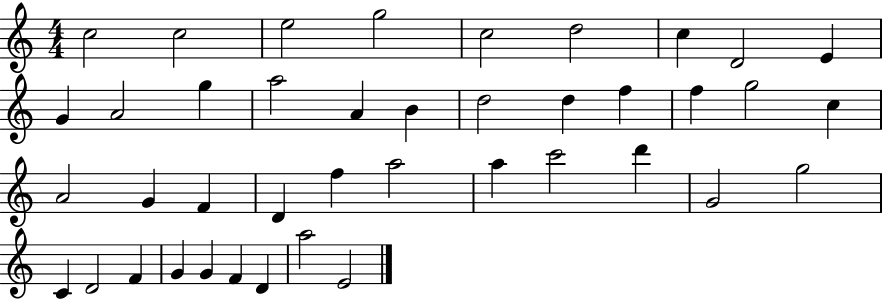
{
  \clef treble
  \numericTimeSignature
  \time 4/4
  \key c \major
  c''2 c''2 | e''2 g''2 | c''2 d''2 | c''4 d'2 e'4 | \break g'4 a'2 g''4 | a''2 a'4 b'4 | d''2 d''4 f''4 | f''4 g''2 c''4 | \break a'2 g'4 f'4 | d'4 f''4 a''2 | a''4 c'''2 d'''4 | g'2 g''2 | \break c'4 d'2 f'4 | g'4 g'4 f'4 d'4 | a''2 e'2 | \bar "|."
}